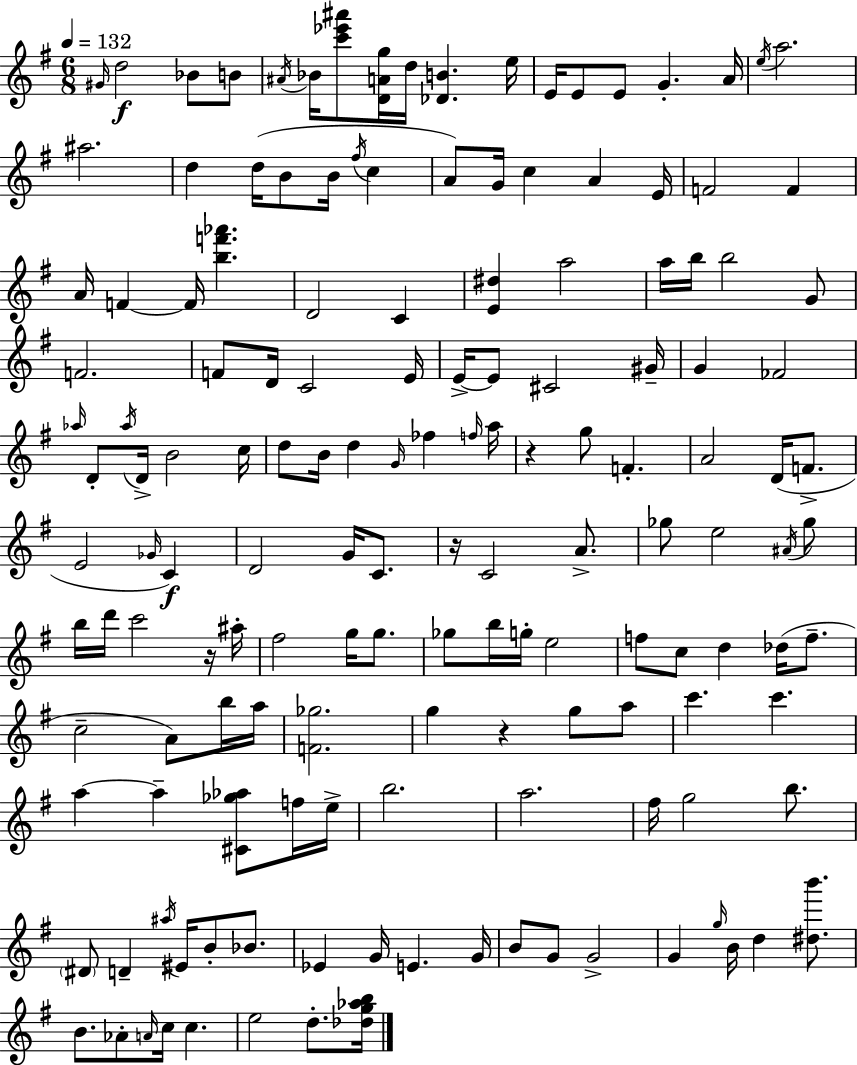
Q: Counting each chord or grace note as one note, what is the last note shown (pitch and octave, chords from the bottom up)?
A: [Db5,G5,Ab5,B5]